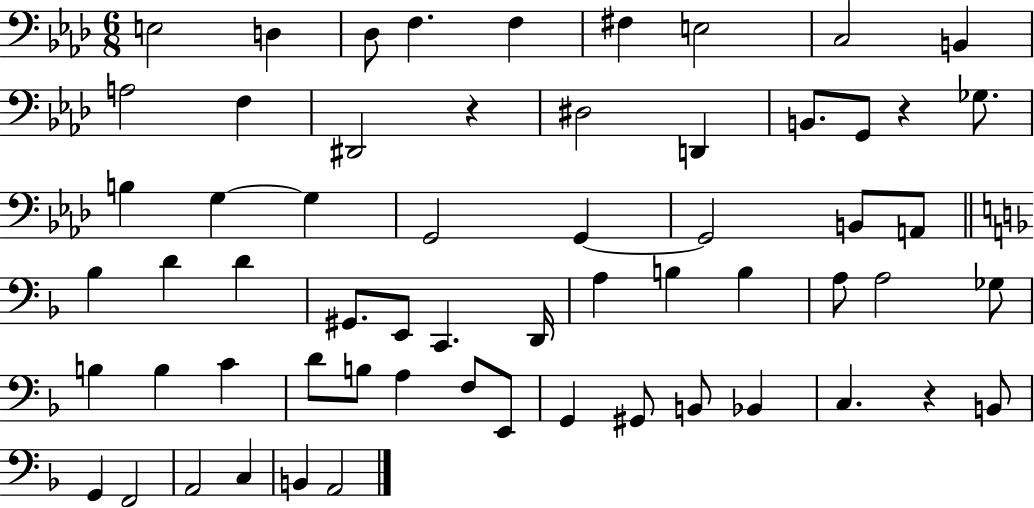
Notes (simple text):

E3/h D3/q Db3/e F3/q. F3/q F#3/q E3/h C3/h B2/q A3/h F3/q D#2/h R/q D#3/h D2/q B2/e. G2/e R/q Gb3/e. B3/q G3/q G3/q G2/h G2/q G2/h B2/e A2/e Bb3/q D4/q D4/q G#2/e. E2/e C2/q. D2/s A3/q B3/q B3/q A3/e A3/h Gb3/e B3/q B3/q C4/q D4/e B3/e A3/q F3/e E2/e G2/q G#2/e B2/e Bb2/q C3/q. R/q B2/e G2/q F2/h A2/h C3/q B2/q A2/h